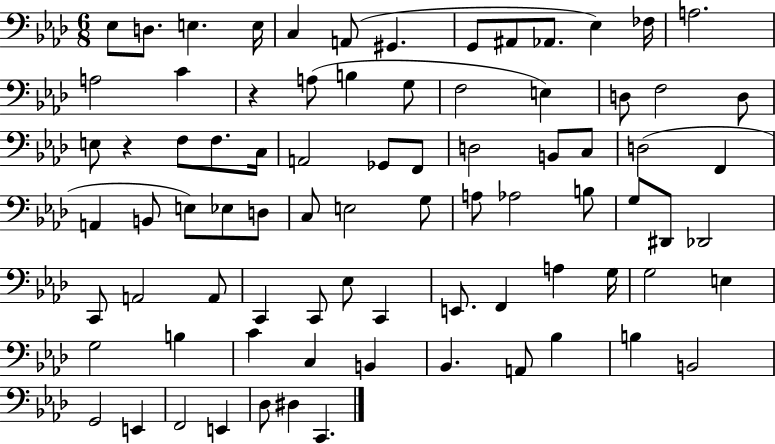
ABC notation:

X:1
T:
M:6/8
L:1/8
K:Ab clef=bass
E, =D,3/2 =E,3 =E,/2 | C,2 (=A,, ^G,,3 | G,, ^A,, _A,,3/2 E,2) _F,/2 | =A,6 |
=A,4 C2 | z2 (=A, =B,2 G, | F,4 =E,2) | =D, F,4 =D, |
=E, z2 F, F,3/2 C,/2 | =A,,4 _G,, F,, | =D,4 =B,, C, | (=D,4 F,,2 |
=A,,2 =B,, =E,) _E, =D, | C, =E,4 G, | =A, _A,4 =B, | G, ^D,, _D,,4 |
C,, =A,,4 =A,, | C,,2 C,, E, C,,2 | =E,,3/2 F,,2 =A,2 G,/2 | G,4 =E,2 |
G,4 =B,2 | C2 C,2 =B,,2 | B,,3 =A,, B,2 | =B,2 =B,,4 |
G,,4 =E,,2 | F,,4 =E,,2 | D, ^D,2 C,,3 |]